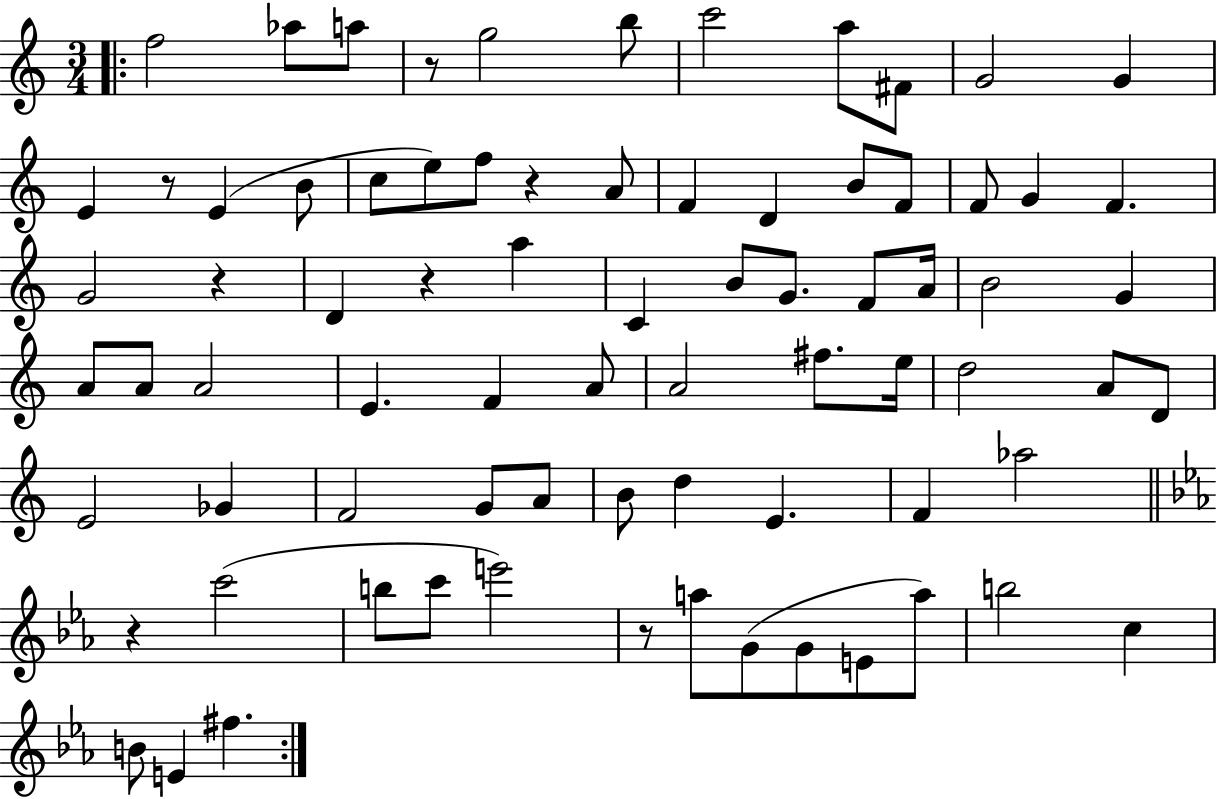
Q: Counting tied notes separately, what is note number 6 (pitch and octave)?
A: C6